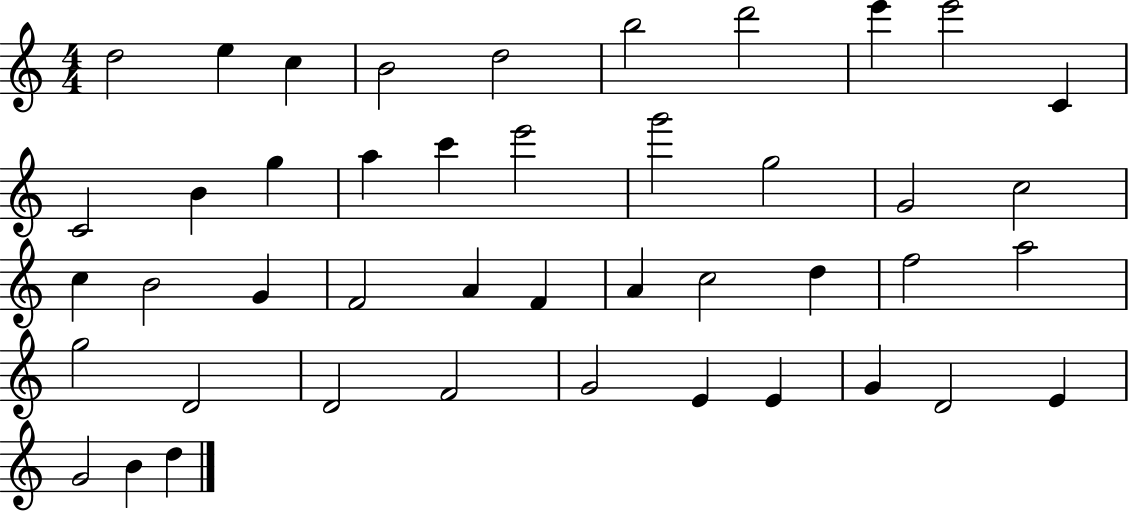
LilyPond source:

{
  \clef treble
  \numericTimeSignature
  \time 4/4
  \key c \major
  d''2 e''4 c''4 | b'2 d''2 | b''2 d'''2 | e'''4 e'''2 c'4 | \break c'2 b'4 g''4 | a''4 c'''4 e'''2 | g'''2 g''2 | g'2 c''2 | \break c''4 b'2 g'4 | f'2 a'4 f'4 | a'4 c''2 d''4 | f''2 a''2 | \break g''2 d'2 | d'2 f'2 | g'2 e'4 e'4 | g'4 d'2 e'4 | \break g'2 b'4 d''4 | \bar "|."
}